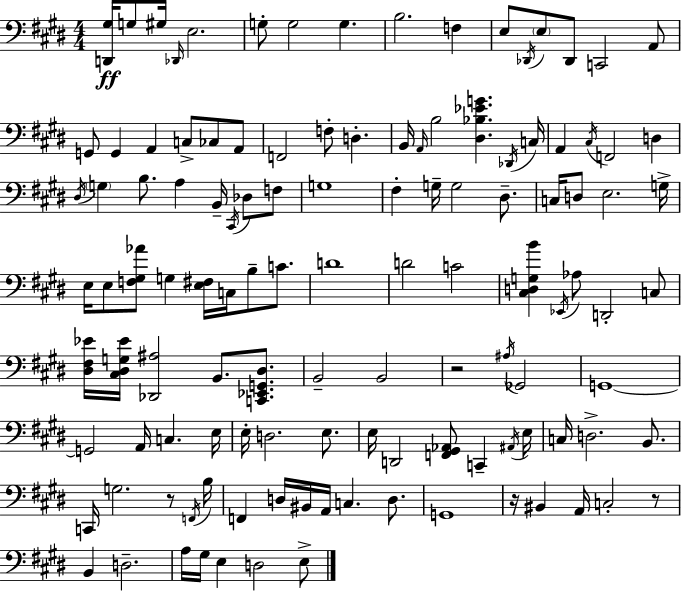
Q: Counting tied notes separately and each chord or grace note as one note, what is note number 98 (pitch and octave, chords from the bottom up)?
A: B3